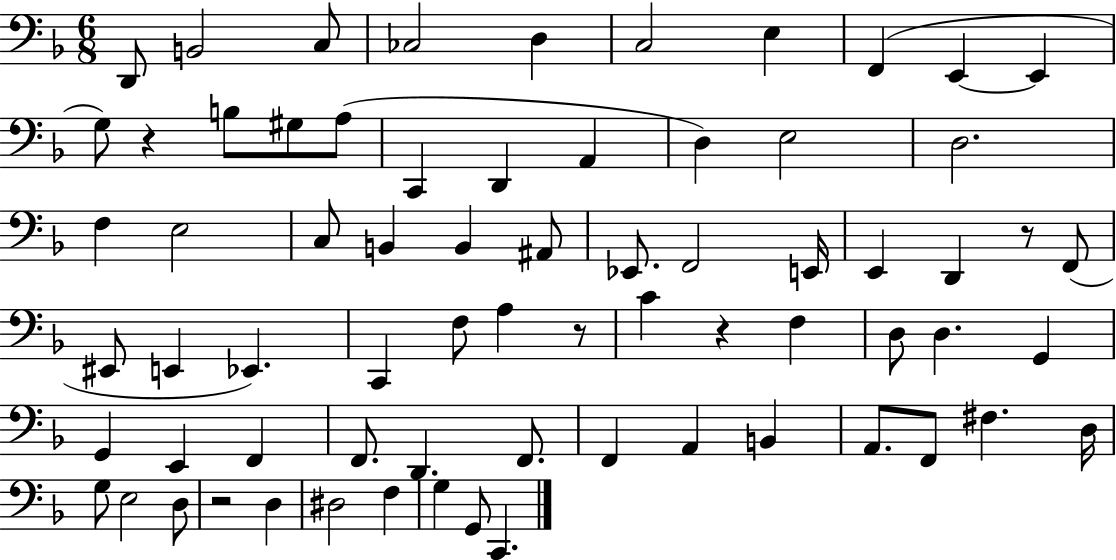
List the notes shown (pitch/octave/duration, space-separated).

D2/e B2/h C3/e Cb3/h D3/q C3/h E3/q F2/q E2/q E2/q G3/e R/q B3/e G#3/e A3/e C2/q D2/q A2/q D3/q E3/h D3/h. F3/q E3/h C3/e B2/q B2/q A#2/e Eb2/e. F2/h E2/s E2/q D2/q R/e F2/e E#2/e E2/q Eb2/q. C2/q F3/e A3/q R/e C4/q R/q F3/q D3/e D3/q. G2/q G2/q E2/q F2/q F2/e. D2/q. F2/e. F2/q A2/q B2/q A2/e. F2/e F#3/q. D3/s G3/e E3/h D3/e R/h D3/q D#3/h F3/q G3/q G2/e C2/q.